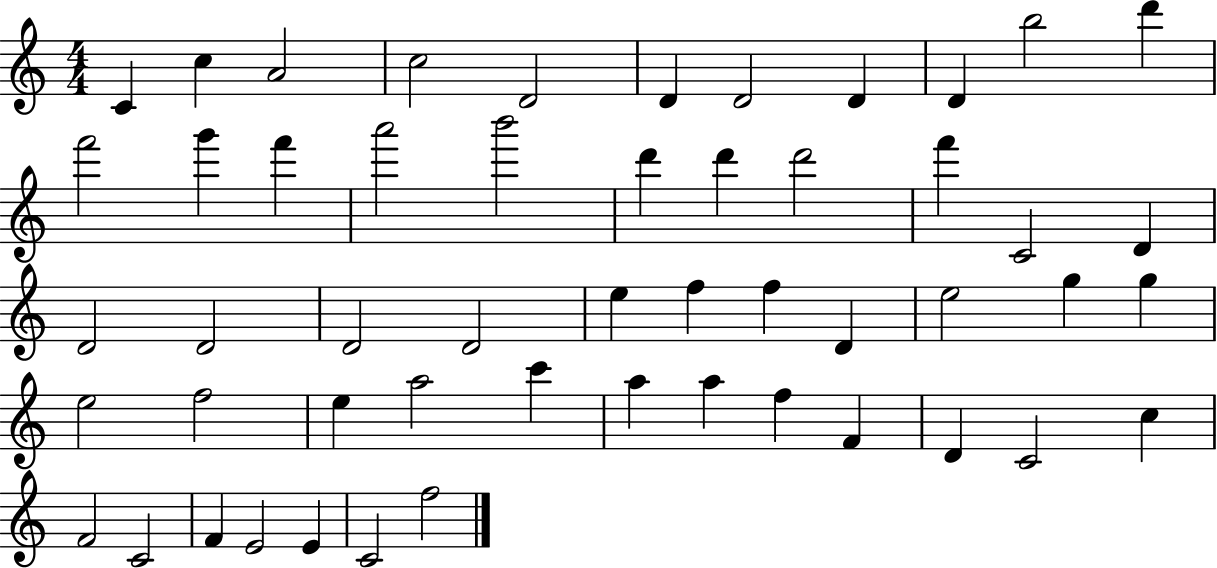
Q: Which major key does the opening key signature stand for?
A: C major